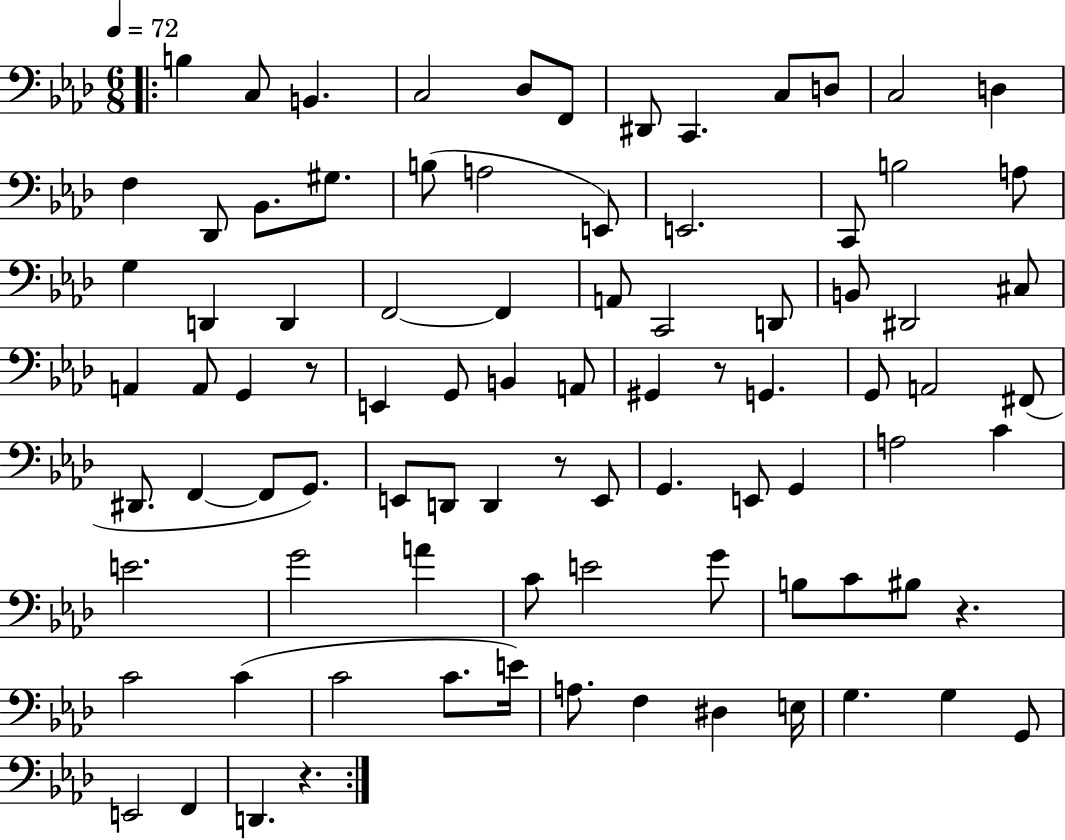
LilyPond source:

{
  \clef bass
  \numericTimeSignature
  \time 6/8
  \key aes \major
  \tempo 4 = 72
  \repeat volta 2 { \bar ".|:" b4 c8 b,4. | c2 des8 f,8 | dis,8 c,4. c8 d8 | c2 d4 | \break f4 des,8 bes,8. gis8. | b8( a2 e,8) | e,2. | c,8 b2 a8 | \break g4 d,4 d,4 | f,2~ f,4 | a,8 c,2 d,8 | b,8 dis,2 cis8 | \break a,4 a,8 g,4 r8 | e,4 g,8 b,4 a,8 | gis,4 r8 g,4. | g,8 a,2 fis,8( | \break dis,8. f,4~ f,8 g,8.) | e,8 d,8 d,4 r8 e,8 | g,4. e,8 g,4 | a2 c'4 | \break e'2. | g'2 a'4 | c'8 e'2 g'8 | b8 c'8 bis8 r4. | \break c'2 c'4( | c'2 c'8. e'16) | a8. f4 dis4 e16 | g4. g4 g,8 | \break e,2 f,4 | d,4. r4. | }
}